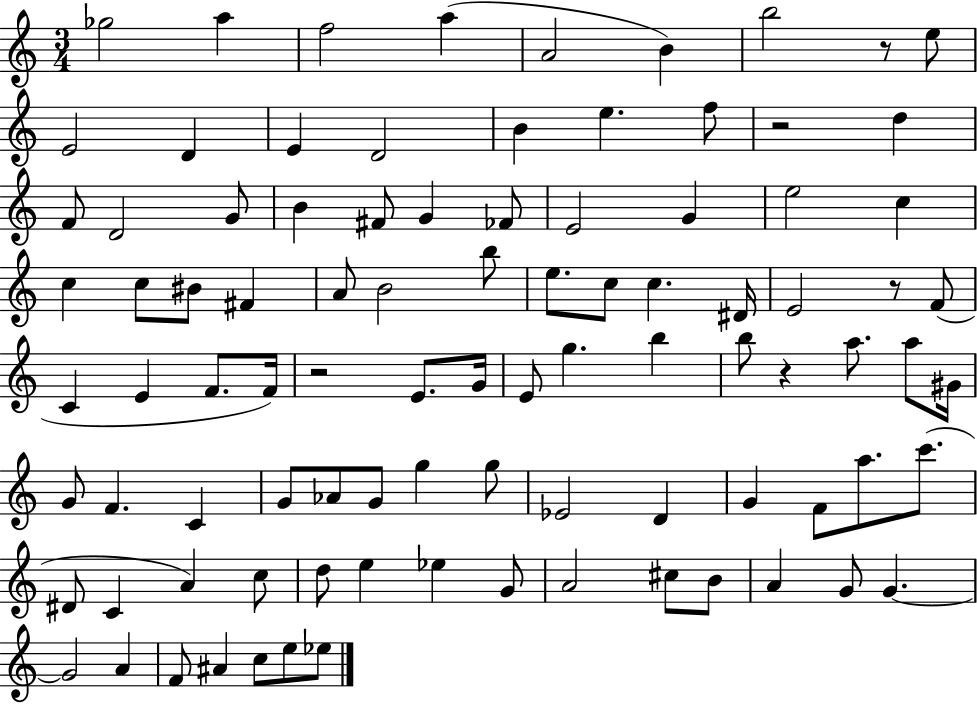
Gb5/h A5/q F5/h A5/q A4/h B4/q B5/h R/e E5/e E4/h D4/q E4/q D4/h B4/q E5/q. F5/e R/h D5/q F4/e D4/h G4/e B4/q F#4/e G4/q Fb4/e E4/h G4/q E5/h C5/q C5/q C5/e B#4/e F#4/q A4/e B4/h B5/e E5/e. C5/e C5/q. D#4/s E4/h R/e F4/e C4/q E4/q F4/e. F4/s R/h E4/e. G4/s E4/e G5/q. B5/q B5/e R/q A5/e. A5/e G#4/s G4/e F4/q. C4/q G4/e Ab4/e G4/e G5/q G5/e Eb4/h D4/q G4/q F4/e A5/e. C6/e. D#4/e C4/q A4/q C5/e D5/e E5/q Eb5/q G4/e A4/h C#5/e B4/e A4/q G4/e G4/q. G4/h A4/q F4/e A#4/q C5/e E5/e Eb5/e